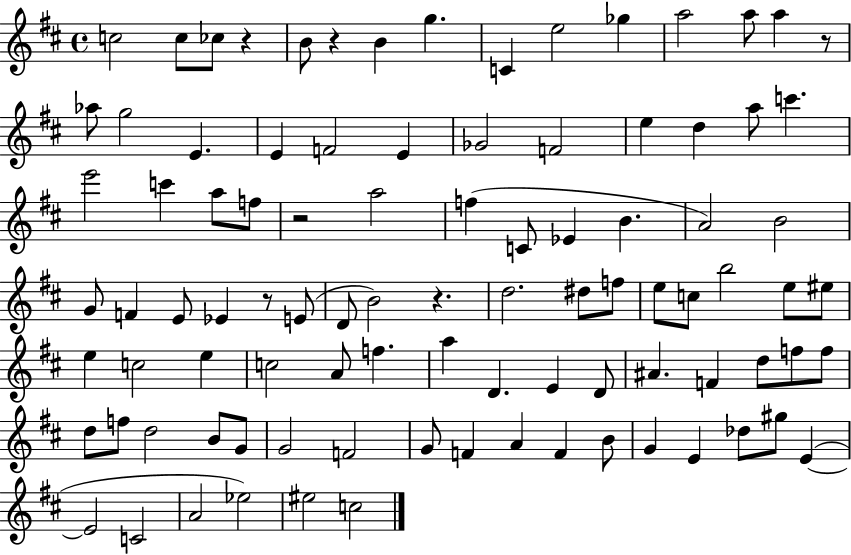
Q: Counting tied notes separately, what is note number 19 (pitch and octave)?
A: Gb4